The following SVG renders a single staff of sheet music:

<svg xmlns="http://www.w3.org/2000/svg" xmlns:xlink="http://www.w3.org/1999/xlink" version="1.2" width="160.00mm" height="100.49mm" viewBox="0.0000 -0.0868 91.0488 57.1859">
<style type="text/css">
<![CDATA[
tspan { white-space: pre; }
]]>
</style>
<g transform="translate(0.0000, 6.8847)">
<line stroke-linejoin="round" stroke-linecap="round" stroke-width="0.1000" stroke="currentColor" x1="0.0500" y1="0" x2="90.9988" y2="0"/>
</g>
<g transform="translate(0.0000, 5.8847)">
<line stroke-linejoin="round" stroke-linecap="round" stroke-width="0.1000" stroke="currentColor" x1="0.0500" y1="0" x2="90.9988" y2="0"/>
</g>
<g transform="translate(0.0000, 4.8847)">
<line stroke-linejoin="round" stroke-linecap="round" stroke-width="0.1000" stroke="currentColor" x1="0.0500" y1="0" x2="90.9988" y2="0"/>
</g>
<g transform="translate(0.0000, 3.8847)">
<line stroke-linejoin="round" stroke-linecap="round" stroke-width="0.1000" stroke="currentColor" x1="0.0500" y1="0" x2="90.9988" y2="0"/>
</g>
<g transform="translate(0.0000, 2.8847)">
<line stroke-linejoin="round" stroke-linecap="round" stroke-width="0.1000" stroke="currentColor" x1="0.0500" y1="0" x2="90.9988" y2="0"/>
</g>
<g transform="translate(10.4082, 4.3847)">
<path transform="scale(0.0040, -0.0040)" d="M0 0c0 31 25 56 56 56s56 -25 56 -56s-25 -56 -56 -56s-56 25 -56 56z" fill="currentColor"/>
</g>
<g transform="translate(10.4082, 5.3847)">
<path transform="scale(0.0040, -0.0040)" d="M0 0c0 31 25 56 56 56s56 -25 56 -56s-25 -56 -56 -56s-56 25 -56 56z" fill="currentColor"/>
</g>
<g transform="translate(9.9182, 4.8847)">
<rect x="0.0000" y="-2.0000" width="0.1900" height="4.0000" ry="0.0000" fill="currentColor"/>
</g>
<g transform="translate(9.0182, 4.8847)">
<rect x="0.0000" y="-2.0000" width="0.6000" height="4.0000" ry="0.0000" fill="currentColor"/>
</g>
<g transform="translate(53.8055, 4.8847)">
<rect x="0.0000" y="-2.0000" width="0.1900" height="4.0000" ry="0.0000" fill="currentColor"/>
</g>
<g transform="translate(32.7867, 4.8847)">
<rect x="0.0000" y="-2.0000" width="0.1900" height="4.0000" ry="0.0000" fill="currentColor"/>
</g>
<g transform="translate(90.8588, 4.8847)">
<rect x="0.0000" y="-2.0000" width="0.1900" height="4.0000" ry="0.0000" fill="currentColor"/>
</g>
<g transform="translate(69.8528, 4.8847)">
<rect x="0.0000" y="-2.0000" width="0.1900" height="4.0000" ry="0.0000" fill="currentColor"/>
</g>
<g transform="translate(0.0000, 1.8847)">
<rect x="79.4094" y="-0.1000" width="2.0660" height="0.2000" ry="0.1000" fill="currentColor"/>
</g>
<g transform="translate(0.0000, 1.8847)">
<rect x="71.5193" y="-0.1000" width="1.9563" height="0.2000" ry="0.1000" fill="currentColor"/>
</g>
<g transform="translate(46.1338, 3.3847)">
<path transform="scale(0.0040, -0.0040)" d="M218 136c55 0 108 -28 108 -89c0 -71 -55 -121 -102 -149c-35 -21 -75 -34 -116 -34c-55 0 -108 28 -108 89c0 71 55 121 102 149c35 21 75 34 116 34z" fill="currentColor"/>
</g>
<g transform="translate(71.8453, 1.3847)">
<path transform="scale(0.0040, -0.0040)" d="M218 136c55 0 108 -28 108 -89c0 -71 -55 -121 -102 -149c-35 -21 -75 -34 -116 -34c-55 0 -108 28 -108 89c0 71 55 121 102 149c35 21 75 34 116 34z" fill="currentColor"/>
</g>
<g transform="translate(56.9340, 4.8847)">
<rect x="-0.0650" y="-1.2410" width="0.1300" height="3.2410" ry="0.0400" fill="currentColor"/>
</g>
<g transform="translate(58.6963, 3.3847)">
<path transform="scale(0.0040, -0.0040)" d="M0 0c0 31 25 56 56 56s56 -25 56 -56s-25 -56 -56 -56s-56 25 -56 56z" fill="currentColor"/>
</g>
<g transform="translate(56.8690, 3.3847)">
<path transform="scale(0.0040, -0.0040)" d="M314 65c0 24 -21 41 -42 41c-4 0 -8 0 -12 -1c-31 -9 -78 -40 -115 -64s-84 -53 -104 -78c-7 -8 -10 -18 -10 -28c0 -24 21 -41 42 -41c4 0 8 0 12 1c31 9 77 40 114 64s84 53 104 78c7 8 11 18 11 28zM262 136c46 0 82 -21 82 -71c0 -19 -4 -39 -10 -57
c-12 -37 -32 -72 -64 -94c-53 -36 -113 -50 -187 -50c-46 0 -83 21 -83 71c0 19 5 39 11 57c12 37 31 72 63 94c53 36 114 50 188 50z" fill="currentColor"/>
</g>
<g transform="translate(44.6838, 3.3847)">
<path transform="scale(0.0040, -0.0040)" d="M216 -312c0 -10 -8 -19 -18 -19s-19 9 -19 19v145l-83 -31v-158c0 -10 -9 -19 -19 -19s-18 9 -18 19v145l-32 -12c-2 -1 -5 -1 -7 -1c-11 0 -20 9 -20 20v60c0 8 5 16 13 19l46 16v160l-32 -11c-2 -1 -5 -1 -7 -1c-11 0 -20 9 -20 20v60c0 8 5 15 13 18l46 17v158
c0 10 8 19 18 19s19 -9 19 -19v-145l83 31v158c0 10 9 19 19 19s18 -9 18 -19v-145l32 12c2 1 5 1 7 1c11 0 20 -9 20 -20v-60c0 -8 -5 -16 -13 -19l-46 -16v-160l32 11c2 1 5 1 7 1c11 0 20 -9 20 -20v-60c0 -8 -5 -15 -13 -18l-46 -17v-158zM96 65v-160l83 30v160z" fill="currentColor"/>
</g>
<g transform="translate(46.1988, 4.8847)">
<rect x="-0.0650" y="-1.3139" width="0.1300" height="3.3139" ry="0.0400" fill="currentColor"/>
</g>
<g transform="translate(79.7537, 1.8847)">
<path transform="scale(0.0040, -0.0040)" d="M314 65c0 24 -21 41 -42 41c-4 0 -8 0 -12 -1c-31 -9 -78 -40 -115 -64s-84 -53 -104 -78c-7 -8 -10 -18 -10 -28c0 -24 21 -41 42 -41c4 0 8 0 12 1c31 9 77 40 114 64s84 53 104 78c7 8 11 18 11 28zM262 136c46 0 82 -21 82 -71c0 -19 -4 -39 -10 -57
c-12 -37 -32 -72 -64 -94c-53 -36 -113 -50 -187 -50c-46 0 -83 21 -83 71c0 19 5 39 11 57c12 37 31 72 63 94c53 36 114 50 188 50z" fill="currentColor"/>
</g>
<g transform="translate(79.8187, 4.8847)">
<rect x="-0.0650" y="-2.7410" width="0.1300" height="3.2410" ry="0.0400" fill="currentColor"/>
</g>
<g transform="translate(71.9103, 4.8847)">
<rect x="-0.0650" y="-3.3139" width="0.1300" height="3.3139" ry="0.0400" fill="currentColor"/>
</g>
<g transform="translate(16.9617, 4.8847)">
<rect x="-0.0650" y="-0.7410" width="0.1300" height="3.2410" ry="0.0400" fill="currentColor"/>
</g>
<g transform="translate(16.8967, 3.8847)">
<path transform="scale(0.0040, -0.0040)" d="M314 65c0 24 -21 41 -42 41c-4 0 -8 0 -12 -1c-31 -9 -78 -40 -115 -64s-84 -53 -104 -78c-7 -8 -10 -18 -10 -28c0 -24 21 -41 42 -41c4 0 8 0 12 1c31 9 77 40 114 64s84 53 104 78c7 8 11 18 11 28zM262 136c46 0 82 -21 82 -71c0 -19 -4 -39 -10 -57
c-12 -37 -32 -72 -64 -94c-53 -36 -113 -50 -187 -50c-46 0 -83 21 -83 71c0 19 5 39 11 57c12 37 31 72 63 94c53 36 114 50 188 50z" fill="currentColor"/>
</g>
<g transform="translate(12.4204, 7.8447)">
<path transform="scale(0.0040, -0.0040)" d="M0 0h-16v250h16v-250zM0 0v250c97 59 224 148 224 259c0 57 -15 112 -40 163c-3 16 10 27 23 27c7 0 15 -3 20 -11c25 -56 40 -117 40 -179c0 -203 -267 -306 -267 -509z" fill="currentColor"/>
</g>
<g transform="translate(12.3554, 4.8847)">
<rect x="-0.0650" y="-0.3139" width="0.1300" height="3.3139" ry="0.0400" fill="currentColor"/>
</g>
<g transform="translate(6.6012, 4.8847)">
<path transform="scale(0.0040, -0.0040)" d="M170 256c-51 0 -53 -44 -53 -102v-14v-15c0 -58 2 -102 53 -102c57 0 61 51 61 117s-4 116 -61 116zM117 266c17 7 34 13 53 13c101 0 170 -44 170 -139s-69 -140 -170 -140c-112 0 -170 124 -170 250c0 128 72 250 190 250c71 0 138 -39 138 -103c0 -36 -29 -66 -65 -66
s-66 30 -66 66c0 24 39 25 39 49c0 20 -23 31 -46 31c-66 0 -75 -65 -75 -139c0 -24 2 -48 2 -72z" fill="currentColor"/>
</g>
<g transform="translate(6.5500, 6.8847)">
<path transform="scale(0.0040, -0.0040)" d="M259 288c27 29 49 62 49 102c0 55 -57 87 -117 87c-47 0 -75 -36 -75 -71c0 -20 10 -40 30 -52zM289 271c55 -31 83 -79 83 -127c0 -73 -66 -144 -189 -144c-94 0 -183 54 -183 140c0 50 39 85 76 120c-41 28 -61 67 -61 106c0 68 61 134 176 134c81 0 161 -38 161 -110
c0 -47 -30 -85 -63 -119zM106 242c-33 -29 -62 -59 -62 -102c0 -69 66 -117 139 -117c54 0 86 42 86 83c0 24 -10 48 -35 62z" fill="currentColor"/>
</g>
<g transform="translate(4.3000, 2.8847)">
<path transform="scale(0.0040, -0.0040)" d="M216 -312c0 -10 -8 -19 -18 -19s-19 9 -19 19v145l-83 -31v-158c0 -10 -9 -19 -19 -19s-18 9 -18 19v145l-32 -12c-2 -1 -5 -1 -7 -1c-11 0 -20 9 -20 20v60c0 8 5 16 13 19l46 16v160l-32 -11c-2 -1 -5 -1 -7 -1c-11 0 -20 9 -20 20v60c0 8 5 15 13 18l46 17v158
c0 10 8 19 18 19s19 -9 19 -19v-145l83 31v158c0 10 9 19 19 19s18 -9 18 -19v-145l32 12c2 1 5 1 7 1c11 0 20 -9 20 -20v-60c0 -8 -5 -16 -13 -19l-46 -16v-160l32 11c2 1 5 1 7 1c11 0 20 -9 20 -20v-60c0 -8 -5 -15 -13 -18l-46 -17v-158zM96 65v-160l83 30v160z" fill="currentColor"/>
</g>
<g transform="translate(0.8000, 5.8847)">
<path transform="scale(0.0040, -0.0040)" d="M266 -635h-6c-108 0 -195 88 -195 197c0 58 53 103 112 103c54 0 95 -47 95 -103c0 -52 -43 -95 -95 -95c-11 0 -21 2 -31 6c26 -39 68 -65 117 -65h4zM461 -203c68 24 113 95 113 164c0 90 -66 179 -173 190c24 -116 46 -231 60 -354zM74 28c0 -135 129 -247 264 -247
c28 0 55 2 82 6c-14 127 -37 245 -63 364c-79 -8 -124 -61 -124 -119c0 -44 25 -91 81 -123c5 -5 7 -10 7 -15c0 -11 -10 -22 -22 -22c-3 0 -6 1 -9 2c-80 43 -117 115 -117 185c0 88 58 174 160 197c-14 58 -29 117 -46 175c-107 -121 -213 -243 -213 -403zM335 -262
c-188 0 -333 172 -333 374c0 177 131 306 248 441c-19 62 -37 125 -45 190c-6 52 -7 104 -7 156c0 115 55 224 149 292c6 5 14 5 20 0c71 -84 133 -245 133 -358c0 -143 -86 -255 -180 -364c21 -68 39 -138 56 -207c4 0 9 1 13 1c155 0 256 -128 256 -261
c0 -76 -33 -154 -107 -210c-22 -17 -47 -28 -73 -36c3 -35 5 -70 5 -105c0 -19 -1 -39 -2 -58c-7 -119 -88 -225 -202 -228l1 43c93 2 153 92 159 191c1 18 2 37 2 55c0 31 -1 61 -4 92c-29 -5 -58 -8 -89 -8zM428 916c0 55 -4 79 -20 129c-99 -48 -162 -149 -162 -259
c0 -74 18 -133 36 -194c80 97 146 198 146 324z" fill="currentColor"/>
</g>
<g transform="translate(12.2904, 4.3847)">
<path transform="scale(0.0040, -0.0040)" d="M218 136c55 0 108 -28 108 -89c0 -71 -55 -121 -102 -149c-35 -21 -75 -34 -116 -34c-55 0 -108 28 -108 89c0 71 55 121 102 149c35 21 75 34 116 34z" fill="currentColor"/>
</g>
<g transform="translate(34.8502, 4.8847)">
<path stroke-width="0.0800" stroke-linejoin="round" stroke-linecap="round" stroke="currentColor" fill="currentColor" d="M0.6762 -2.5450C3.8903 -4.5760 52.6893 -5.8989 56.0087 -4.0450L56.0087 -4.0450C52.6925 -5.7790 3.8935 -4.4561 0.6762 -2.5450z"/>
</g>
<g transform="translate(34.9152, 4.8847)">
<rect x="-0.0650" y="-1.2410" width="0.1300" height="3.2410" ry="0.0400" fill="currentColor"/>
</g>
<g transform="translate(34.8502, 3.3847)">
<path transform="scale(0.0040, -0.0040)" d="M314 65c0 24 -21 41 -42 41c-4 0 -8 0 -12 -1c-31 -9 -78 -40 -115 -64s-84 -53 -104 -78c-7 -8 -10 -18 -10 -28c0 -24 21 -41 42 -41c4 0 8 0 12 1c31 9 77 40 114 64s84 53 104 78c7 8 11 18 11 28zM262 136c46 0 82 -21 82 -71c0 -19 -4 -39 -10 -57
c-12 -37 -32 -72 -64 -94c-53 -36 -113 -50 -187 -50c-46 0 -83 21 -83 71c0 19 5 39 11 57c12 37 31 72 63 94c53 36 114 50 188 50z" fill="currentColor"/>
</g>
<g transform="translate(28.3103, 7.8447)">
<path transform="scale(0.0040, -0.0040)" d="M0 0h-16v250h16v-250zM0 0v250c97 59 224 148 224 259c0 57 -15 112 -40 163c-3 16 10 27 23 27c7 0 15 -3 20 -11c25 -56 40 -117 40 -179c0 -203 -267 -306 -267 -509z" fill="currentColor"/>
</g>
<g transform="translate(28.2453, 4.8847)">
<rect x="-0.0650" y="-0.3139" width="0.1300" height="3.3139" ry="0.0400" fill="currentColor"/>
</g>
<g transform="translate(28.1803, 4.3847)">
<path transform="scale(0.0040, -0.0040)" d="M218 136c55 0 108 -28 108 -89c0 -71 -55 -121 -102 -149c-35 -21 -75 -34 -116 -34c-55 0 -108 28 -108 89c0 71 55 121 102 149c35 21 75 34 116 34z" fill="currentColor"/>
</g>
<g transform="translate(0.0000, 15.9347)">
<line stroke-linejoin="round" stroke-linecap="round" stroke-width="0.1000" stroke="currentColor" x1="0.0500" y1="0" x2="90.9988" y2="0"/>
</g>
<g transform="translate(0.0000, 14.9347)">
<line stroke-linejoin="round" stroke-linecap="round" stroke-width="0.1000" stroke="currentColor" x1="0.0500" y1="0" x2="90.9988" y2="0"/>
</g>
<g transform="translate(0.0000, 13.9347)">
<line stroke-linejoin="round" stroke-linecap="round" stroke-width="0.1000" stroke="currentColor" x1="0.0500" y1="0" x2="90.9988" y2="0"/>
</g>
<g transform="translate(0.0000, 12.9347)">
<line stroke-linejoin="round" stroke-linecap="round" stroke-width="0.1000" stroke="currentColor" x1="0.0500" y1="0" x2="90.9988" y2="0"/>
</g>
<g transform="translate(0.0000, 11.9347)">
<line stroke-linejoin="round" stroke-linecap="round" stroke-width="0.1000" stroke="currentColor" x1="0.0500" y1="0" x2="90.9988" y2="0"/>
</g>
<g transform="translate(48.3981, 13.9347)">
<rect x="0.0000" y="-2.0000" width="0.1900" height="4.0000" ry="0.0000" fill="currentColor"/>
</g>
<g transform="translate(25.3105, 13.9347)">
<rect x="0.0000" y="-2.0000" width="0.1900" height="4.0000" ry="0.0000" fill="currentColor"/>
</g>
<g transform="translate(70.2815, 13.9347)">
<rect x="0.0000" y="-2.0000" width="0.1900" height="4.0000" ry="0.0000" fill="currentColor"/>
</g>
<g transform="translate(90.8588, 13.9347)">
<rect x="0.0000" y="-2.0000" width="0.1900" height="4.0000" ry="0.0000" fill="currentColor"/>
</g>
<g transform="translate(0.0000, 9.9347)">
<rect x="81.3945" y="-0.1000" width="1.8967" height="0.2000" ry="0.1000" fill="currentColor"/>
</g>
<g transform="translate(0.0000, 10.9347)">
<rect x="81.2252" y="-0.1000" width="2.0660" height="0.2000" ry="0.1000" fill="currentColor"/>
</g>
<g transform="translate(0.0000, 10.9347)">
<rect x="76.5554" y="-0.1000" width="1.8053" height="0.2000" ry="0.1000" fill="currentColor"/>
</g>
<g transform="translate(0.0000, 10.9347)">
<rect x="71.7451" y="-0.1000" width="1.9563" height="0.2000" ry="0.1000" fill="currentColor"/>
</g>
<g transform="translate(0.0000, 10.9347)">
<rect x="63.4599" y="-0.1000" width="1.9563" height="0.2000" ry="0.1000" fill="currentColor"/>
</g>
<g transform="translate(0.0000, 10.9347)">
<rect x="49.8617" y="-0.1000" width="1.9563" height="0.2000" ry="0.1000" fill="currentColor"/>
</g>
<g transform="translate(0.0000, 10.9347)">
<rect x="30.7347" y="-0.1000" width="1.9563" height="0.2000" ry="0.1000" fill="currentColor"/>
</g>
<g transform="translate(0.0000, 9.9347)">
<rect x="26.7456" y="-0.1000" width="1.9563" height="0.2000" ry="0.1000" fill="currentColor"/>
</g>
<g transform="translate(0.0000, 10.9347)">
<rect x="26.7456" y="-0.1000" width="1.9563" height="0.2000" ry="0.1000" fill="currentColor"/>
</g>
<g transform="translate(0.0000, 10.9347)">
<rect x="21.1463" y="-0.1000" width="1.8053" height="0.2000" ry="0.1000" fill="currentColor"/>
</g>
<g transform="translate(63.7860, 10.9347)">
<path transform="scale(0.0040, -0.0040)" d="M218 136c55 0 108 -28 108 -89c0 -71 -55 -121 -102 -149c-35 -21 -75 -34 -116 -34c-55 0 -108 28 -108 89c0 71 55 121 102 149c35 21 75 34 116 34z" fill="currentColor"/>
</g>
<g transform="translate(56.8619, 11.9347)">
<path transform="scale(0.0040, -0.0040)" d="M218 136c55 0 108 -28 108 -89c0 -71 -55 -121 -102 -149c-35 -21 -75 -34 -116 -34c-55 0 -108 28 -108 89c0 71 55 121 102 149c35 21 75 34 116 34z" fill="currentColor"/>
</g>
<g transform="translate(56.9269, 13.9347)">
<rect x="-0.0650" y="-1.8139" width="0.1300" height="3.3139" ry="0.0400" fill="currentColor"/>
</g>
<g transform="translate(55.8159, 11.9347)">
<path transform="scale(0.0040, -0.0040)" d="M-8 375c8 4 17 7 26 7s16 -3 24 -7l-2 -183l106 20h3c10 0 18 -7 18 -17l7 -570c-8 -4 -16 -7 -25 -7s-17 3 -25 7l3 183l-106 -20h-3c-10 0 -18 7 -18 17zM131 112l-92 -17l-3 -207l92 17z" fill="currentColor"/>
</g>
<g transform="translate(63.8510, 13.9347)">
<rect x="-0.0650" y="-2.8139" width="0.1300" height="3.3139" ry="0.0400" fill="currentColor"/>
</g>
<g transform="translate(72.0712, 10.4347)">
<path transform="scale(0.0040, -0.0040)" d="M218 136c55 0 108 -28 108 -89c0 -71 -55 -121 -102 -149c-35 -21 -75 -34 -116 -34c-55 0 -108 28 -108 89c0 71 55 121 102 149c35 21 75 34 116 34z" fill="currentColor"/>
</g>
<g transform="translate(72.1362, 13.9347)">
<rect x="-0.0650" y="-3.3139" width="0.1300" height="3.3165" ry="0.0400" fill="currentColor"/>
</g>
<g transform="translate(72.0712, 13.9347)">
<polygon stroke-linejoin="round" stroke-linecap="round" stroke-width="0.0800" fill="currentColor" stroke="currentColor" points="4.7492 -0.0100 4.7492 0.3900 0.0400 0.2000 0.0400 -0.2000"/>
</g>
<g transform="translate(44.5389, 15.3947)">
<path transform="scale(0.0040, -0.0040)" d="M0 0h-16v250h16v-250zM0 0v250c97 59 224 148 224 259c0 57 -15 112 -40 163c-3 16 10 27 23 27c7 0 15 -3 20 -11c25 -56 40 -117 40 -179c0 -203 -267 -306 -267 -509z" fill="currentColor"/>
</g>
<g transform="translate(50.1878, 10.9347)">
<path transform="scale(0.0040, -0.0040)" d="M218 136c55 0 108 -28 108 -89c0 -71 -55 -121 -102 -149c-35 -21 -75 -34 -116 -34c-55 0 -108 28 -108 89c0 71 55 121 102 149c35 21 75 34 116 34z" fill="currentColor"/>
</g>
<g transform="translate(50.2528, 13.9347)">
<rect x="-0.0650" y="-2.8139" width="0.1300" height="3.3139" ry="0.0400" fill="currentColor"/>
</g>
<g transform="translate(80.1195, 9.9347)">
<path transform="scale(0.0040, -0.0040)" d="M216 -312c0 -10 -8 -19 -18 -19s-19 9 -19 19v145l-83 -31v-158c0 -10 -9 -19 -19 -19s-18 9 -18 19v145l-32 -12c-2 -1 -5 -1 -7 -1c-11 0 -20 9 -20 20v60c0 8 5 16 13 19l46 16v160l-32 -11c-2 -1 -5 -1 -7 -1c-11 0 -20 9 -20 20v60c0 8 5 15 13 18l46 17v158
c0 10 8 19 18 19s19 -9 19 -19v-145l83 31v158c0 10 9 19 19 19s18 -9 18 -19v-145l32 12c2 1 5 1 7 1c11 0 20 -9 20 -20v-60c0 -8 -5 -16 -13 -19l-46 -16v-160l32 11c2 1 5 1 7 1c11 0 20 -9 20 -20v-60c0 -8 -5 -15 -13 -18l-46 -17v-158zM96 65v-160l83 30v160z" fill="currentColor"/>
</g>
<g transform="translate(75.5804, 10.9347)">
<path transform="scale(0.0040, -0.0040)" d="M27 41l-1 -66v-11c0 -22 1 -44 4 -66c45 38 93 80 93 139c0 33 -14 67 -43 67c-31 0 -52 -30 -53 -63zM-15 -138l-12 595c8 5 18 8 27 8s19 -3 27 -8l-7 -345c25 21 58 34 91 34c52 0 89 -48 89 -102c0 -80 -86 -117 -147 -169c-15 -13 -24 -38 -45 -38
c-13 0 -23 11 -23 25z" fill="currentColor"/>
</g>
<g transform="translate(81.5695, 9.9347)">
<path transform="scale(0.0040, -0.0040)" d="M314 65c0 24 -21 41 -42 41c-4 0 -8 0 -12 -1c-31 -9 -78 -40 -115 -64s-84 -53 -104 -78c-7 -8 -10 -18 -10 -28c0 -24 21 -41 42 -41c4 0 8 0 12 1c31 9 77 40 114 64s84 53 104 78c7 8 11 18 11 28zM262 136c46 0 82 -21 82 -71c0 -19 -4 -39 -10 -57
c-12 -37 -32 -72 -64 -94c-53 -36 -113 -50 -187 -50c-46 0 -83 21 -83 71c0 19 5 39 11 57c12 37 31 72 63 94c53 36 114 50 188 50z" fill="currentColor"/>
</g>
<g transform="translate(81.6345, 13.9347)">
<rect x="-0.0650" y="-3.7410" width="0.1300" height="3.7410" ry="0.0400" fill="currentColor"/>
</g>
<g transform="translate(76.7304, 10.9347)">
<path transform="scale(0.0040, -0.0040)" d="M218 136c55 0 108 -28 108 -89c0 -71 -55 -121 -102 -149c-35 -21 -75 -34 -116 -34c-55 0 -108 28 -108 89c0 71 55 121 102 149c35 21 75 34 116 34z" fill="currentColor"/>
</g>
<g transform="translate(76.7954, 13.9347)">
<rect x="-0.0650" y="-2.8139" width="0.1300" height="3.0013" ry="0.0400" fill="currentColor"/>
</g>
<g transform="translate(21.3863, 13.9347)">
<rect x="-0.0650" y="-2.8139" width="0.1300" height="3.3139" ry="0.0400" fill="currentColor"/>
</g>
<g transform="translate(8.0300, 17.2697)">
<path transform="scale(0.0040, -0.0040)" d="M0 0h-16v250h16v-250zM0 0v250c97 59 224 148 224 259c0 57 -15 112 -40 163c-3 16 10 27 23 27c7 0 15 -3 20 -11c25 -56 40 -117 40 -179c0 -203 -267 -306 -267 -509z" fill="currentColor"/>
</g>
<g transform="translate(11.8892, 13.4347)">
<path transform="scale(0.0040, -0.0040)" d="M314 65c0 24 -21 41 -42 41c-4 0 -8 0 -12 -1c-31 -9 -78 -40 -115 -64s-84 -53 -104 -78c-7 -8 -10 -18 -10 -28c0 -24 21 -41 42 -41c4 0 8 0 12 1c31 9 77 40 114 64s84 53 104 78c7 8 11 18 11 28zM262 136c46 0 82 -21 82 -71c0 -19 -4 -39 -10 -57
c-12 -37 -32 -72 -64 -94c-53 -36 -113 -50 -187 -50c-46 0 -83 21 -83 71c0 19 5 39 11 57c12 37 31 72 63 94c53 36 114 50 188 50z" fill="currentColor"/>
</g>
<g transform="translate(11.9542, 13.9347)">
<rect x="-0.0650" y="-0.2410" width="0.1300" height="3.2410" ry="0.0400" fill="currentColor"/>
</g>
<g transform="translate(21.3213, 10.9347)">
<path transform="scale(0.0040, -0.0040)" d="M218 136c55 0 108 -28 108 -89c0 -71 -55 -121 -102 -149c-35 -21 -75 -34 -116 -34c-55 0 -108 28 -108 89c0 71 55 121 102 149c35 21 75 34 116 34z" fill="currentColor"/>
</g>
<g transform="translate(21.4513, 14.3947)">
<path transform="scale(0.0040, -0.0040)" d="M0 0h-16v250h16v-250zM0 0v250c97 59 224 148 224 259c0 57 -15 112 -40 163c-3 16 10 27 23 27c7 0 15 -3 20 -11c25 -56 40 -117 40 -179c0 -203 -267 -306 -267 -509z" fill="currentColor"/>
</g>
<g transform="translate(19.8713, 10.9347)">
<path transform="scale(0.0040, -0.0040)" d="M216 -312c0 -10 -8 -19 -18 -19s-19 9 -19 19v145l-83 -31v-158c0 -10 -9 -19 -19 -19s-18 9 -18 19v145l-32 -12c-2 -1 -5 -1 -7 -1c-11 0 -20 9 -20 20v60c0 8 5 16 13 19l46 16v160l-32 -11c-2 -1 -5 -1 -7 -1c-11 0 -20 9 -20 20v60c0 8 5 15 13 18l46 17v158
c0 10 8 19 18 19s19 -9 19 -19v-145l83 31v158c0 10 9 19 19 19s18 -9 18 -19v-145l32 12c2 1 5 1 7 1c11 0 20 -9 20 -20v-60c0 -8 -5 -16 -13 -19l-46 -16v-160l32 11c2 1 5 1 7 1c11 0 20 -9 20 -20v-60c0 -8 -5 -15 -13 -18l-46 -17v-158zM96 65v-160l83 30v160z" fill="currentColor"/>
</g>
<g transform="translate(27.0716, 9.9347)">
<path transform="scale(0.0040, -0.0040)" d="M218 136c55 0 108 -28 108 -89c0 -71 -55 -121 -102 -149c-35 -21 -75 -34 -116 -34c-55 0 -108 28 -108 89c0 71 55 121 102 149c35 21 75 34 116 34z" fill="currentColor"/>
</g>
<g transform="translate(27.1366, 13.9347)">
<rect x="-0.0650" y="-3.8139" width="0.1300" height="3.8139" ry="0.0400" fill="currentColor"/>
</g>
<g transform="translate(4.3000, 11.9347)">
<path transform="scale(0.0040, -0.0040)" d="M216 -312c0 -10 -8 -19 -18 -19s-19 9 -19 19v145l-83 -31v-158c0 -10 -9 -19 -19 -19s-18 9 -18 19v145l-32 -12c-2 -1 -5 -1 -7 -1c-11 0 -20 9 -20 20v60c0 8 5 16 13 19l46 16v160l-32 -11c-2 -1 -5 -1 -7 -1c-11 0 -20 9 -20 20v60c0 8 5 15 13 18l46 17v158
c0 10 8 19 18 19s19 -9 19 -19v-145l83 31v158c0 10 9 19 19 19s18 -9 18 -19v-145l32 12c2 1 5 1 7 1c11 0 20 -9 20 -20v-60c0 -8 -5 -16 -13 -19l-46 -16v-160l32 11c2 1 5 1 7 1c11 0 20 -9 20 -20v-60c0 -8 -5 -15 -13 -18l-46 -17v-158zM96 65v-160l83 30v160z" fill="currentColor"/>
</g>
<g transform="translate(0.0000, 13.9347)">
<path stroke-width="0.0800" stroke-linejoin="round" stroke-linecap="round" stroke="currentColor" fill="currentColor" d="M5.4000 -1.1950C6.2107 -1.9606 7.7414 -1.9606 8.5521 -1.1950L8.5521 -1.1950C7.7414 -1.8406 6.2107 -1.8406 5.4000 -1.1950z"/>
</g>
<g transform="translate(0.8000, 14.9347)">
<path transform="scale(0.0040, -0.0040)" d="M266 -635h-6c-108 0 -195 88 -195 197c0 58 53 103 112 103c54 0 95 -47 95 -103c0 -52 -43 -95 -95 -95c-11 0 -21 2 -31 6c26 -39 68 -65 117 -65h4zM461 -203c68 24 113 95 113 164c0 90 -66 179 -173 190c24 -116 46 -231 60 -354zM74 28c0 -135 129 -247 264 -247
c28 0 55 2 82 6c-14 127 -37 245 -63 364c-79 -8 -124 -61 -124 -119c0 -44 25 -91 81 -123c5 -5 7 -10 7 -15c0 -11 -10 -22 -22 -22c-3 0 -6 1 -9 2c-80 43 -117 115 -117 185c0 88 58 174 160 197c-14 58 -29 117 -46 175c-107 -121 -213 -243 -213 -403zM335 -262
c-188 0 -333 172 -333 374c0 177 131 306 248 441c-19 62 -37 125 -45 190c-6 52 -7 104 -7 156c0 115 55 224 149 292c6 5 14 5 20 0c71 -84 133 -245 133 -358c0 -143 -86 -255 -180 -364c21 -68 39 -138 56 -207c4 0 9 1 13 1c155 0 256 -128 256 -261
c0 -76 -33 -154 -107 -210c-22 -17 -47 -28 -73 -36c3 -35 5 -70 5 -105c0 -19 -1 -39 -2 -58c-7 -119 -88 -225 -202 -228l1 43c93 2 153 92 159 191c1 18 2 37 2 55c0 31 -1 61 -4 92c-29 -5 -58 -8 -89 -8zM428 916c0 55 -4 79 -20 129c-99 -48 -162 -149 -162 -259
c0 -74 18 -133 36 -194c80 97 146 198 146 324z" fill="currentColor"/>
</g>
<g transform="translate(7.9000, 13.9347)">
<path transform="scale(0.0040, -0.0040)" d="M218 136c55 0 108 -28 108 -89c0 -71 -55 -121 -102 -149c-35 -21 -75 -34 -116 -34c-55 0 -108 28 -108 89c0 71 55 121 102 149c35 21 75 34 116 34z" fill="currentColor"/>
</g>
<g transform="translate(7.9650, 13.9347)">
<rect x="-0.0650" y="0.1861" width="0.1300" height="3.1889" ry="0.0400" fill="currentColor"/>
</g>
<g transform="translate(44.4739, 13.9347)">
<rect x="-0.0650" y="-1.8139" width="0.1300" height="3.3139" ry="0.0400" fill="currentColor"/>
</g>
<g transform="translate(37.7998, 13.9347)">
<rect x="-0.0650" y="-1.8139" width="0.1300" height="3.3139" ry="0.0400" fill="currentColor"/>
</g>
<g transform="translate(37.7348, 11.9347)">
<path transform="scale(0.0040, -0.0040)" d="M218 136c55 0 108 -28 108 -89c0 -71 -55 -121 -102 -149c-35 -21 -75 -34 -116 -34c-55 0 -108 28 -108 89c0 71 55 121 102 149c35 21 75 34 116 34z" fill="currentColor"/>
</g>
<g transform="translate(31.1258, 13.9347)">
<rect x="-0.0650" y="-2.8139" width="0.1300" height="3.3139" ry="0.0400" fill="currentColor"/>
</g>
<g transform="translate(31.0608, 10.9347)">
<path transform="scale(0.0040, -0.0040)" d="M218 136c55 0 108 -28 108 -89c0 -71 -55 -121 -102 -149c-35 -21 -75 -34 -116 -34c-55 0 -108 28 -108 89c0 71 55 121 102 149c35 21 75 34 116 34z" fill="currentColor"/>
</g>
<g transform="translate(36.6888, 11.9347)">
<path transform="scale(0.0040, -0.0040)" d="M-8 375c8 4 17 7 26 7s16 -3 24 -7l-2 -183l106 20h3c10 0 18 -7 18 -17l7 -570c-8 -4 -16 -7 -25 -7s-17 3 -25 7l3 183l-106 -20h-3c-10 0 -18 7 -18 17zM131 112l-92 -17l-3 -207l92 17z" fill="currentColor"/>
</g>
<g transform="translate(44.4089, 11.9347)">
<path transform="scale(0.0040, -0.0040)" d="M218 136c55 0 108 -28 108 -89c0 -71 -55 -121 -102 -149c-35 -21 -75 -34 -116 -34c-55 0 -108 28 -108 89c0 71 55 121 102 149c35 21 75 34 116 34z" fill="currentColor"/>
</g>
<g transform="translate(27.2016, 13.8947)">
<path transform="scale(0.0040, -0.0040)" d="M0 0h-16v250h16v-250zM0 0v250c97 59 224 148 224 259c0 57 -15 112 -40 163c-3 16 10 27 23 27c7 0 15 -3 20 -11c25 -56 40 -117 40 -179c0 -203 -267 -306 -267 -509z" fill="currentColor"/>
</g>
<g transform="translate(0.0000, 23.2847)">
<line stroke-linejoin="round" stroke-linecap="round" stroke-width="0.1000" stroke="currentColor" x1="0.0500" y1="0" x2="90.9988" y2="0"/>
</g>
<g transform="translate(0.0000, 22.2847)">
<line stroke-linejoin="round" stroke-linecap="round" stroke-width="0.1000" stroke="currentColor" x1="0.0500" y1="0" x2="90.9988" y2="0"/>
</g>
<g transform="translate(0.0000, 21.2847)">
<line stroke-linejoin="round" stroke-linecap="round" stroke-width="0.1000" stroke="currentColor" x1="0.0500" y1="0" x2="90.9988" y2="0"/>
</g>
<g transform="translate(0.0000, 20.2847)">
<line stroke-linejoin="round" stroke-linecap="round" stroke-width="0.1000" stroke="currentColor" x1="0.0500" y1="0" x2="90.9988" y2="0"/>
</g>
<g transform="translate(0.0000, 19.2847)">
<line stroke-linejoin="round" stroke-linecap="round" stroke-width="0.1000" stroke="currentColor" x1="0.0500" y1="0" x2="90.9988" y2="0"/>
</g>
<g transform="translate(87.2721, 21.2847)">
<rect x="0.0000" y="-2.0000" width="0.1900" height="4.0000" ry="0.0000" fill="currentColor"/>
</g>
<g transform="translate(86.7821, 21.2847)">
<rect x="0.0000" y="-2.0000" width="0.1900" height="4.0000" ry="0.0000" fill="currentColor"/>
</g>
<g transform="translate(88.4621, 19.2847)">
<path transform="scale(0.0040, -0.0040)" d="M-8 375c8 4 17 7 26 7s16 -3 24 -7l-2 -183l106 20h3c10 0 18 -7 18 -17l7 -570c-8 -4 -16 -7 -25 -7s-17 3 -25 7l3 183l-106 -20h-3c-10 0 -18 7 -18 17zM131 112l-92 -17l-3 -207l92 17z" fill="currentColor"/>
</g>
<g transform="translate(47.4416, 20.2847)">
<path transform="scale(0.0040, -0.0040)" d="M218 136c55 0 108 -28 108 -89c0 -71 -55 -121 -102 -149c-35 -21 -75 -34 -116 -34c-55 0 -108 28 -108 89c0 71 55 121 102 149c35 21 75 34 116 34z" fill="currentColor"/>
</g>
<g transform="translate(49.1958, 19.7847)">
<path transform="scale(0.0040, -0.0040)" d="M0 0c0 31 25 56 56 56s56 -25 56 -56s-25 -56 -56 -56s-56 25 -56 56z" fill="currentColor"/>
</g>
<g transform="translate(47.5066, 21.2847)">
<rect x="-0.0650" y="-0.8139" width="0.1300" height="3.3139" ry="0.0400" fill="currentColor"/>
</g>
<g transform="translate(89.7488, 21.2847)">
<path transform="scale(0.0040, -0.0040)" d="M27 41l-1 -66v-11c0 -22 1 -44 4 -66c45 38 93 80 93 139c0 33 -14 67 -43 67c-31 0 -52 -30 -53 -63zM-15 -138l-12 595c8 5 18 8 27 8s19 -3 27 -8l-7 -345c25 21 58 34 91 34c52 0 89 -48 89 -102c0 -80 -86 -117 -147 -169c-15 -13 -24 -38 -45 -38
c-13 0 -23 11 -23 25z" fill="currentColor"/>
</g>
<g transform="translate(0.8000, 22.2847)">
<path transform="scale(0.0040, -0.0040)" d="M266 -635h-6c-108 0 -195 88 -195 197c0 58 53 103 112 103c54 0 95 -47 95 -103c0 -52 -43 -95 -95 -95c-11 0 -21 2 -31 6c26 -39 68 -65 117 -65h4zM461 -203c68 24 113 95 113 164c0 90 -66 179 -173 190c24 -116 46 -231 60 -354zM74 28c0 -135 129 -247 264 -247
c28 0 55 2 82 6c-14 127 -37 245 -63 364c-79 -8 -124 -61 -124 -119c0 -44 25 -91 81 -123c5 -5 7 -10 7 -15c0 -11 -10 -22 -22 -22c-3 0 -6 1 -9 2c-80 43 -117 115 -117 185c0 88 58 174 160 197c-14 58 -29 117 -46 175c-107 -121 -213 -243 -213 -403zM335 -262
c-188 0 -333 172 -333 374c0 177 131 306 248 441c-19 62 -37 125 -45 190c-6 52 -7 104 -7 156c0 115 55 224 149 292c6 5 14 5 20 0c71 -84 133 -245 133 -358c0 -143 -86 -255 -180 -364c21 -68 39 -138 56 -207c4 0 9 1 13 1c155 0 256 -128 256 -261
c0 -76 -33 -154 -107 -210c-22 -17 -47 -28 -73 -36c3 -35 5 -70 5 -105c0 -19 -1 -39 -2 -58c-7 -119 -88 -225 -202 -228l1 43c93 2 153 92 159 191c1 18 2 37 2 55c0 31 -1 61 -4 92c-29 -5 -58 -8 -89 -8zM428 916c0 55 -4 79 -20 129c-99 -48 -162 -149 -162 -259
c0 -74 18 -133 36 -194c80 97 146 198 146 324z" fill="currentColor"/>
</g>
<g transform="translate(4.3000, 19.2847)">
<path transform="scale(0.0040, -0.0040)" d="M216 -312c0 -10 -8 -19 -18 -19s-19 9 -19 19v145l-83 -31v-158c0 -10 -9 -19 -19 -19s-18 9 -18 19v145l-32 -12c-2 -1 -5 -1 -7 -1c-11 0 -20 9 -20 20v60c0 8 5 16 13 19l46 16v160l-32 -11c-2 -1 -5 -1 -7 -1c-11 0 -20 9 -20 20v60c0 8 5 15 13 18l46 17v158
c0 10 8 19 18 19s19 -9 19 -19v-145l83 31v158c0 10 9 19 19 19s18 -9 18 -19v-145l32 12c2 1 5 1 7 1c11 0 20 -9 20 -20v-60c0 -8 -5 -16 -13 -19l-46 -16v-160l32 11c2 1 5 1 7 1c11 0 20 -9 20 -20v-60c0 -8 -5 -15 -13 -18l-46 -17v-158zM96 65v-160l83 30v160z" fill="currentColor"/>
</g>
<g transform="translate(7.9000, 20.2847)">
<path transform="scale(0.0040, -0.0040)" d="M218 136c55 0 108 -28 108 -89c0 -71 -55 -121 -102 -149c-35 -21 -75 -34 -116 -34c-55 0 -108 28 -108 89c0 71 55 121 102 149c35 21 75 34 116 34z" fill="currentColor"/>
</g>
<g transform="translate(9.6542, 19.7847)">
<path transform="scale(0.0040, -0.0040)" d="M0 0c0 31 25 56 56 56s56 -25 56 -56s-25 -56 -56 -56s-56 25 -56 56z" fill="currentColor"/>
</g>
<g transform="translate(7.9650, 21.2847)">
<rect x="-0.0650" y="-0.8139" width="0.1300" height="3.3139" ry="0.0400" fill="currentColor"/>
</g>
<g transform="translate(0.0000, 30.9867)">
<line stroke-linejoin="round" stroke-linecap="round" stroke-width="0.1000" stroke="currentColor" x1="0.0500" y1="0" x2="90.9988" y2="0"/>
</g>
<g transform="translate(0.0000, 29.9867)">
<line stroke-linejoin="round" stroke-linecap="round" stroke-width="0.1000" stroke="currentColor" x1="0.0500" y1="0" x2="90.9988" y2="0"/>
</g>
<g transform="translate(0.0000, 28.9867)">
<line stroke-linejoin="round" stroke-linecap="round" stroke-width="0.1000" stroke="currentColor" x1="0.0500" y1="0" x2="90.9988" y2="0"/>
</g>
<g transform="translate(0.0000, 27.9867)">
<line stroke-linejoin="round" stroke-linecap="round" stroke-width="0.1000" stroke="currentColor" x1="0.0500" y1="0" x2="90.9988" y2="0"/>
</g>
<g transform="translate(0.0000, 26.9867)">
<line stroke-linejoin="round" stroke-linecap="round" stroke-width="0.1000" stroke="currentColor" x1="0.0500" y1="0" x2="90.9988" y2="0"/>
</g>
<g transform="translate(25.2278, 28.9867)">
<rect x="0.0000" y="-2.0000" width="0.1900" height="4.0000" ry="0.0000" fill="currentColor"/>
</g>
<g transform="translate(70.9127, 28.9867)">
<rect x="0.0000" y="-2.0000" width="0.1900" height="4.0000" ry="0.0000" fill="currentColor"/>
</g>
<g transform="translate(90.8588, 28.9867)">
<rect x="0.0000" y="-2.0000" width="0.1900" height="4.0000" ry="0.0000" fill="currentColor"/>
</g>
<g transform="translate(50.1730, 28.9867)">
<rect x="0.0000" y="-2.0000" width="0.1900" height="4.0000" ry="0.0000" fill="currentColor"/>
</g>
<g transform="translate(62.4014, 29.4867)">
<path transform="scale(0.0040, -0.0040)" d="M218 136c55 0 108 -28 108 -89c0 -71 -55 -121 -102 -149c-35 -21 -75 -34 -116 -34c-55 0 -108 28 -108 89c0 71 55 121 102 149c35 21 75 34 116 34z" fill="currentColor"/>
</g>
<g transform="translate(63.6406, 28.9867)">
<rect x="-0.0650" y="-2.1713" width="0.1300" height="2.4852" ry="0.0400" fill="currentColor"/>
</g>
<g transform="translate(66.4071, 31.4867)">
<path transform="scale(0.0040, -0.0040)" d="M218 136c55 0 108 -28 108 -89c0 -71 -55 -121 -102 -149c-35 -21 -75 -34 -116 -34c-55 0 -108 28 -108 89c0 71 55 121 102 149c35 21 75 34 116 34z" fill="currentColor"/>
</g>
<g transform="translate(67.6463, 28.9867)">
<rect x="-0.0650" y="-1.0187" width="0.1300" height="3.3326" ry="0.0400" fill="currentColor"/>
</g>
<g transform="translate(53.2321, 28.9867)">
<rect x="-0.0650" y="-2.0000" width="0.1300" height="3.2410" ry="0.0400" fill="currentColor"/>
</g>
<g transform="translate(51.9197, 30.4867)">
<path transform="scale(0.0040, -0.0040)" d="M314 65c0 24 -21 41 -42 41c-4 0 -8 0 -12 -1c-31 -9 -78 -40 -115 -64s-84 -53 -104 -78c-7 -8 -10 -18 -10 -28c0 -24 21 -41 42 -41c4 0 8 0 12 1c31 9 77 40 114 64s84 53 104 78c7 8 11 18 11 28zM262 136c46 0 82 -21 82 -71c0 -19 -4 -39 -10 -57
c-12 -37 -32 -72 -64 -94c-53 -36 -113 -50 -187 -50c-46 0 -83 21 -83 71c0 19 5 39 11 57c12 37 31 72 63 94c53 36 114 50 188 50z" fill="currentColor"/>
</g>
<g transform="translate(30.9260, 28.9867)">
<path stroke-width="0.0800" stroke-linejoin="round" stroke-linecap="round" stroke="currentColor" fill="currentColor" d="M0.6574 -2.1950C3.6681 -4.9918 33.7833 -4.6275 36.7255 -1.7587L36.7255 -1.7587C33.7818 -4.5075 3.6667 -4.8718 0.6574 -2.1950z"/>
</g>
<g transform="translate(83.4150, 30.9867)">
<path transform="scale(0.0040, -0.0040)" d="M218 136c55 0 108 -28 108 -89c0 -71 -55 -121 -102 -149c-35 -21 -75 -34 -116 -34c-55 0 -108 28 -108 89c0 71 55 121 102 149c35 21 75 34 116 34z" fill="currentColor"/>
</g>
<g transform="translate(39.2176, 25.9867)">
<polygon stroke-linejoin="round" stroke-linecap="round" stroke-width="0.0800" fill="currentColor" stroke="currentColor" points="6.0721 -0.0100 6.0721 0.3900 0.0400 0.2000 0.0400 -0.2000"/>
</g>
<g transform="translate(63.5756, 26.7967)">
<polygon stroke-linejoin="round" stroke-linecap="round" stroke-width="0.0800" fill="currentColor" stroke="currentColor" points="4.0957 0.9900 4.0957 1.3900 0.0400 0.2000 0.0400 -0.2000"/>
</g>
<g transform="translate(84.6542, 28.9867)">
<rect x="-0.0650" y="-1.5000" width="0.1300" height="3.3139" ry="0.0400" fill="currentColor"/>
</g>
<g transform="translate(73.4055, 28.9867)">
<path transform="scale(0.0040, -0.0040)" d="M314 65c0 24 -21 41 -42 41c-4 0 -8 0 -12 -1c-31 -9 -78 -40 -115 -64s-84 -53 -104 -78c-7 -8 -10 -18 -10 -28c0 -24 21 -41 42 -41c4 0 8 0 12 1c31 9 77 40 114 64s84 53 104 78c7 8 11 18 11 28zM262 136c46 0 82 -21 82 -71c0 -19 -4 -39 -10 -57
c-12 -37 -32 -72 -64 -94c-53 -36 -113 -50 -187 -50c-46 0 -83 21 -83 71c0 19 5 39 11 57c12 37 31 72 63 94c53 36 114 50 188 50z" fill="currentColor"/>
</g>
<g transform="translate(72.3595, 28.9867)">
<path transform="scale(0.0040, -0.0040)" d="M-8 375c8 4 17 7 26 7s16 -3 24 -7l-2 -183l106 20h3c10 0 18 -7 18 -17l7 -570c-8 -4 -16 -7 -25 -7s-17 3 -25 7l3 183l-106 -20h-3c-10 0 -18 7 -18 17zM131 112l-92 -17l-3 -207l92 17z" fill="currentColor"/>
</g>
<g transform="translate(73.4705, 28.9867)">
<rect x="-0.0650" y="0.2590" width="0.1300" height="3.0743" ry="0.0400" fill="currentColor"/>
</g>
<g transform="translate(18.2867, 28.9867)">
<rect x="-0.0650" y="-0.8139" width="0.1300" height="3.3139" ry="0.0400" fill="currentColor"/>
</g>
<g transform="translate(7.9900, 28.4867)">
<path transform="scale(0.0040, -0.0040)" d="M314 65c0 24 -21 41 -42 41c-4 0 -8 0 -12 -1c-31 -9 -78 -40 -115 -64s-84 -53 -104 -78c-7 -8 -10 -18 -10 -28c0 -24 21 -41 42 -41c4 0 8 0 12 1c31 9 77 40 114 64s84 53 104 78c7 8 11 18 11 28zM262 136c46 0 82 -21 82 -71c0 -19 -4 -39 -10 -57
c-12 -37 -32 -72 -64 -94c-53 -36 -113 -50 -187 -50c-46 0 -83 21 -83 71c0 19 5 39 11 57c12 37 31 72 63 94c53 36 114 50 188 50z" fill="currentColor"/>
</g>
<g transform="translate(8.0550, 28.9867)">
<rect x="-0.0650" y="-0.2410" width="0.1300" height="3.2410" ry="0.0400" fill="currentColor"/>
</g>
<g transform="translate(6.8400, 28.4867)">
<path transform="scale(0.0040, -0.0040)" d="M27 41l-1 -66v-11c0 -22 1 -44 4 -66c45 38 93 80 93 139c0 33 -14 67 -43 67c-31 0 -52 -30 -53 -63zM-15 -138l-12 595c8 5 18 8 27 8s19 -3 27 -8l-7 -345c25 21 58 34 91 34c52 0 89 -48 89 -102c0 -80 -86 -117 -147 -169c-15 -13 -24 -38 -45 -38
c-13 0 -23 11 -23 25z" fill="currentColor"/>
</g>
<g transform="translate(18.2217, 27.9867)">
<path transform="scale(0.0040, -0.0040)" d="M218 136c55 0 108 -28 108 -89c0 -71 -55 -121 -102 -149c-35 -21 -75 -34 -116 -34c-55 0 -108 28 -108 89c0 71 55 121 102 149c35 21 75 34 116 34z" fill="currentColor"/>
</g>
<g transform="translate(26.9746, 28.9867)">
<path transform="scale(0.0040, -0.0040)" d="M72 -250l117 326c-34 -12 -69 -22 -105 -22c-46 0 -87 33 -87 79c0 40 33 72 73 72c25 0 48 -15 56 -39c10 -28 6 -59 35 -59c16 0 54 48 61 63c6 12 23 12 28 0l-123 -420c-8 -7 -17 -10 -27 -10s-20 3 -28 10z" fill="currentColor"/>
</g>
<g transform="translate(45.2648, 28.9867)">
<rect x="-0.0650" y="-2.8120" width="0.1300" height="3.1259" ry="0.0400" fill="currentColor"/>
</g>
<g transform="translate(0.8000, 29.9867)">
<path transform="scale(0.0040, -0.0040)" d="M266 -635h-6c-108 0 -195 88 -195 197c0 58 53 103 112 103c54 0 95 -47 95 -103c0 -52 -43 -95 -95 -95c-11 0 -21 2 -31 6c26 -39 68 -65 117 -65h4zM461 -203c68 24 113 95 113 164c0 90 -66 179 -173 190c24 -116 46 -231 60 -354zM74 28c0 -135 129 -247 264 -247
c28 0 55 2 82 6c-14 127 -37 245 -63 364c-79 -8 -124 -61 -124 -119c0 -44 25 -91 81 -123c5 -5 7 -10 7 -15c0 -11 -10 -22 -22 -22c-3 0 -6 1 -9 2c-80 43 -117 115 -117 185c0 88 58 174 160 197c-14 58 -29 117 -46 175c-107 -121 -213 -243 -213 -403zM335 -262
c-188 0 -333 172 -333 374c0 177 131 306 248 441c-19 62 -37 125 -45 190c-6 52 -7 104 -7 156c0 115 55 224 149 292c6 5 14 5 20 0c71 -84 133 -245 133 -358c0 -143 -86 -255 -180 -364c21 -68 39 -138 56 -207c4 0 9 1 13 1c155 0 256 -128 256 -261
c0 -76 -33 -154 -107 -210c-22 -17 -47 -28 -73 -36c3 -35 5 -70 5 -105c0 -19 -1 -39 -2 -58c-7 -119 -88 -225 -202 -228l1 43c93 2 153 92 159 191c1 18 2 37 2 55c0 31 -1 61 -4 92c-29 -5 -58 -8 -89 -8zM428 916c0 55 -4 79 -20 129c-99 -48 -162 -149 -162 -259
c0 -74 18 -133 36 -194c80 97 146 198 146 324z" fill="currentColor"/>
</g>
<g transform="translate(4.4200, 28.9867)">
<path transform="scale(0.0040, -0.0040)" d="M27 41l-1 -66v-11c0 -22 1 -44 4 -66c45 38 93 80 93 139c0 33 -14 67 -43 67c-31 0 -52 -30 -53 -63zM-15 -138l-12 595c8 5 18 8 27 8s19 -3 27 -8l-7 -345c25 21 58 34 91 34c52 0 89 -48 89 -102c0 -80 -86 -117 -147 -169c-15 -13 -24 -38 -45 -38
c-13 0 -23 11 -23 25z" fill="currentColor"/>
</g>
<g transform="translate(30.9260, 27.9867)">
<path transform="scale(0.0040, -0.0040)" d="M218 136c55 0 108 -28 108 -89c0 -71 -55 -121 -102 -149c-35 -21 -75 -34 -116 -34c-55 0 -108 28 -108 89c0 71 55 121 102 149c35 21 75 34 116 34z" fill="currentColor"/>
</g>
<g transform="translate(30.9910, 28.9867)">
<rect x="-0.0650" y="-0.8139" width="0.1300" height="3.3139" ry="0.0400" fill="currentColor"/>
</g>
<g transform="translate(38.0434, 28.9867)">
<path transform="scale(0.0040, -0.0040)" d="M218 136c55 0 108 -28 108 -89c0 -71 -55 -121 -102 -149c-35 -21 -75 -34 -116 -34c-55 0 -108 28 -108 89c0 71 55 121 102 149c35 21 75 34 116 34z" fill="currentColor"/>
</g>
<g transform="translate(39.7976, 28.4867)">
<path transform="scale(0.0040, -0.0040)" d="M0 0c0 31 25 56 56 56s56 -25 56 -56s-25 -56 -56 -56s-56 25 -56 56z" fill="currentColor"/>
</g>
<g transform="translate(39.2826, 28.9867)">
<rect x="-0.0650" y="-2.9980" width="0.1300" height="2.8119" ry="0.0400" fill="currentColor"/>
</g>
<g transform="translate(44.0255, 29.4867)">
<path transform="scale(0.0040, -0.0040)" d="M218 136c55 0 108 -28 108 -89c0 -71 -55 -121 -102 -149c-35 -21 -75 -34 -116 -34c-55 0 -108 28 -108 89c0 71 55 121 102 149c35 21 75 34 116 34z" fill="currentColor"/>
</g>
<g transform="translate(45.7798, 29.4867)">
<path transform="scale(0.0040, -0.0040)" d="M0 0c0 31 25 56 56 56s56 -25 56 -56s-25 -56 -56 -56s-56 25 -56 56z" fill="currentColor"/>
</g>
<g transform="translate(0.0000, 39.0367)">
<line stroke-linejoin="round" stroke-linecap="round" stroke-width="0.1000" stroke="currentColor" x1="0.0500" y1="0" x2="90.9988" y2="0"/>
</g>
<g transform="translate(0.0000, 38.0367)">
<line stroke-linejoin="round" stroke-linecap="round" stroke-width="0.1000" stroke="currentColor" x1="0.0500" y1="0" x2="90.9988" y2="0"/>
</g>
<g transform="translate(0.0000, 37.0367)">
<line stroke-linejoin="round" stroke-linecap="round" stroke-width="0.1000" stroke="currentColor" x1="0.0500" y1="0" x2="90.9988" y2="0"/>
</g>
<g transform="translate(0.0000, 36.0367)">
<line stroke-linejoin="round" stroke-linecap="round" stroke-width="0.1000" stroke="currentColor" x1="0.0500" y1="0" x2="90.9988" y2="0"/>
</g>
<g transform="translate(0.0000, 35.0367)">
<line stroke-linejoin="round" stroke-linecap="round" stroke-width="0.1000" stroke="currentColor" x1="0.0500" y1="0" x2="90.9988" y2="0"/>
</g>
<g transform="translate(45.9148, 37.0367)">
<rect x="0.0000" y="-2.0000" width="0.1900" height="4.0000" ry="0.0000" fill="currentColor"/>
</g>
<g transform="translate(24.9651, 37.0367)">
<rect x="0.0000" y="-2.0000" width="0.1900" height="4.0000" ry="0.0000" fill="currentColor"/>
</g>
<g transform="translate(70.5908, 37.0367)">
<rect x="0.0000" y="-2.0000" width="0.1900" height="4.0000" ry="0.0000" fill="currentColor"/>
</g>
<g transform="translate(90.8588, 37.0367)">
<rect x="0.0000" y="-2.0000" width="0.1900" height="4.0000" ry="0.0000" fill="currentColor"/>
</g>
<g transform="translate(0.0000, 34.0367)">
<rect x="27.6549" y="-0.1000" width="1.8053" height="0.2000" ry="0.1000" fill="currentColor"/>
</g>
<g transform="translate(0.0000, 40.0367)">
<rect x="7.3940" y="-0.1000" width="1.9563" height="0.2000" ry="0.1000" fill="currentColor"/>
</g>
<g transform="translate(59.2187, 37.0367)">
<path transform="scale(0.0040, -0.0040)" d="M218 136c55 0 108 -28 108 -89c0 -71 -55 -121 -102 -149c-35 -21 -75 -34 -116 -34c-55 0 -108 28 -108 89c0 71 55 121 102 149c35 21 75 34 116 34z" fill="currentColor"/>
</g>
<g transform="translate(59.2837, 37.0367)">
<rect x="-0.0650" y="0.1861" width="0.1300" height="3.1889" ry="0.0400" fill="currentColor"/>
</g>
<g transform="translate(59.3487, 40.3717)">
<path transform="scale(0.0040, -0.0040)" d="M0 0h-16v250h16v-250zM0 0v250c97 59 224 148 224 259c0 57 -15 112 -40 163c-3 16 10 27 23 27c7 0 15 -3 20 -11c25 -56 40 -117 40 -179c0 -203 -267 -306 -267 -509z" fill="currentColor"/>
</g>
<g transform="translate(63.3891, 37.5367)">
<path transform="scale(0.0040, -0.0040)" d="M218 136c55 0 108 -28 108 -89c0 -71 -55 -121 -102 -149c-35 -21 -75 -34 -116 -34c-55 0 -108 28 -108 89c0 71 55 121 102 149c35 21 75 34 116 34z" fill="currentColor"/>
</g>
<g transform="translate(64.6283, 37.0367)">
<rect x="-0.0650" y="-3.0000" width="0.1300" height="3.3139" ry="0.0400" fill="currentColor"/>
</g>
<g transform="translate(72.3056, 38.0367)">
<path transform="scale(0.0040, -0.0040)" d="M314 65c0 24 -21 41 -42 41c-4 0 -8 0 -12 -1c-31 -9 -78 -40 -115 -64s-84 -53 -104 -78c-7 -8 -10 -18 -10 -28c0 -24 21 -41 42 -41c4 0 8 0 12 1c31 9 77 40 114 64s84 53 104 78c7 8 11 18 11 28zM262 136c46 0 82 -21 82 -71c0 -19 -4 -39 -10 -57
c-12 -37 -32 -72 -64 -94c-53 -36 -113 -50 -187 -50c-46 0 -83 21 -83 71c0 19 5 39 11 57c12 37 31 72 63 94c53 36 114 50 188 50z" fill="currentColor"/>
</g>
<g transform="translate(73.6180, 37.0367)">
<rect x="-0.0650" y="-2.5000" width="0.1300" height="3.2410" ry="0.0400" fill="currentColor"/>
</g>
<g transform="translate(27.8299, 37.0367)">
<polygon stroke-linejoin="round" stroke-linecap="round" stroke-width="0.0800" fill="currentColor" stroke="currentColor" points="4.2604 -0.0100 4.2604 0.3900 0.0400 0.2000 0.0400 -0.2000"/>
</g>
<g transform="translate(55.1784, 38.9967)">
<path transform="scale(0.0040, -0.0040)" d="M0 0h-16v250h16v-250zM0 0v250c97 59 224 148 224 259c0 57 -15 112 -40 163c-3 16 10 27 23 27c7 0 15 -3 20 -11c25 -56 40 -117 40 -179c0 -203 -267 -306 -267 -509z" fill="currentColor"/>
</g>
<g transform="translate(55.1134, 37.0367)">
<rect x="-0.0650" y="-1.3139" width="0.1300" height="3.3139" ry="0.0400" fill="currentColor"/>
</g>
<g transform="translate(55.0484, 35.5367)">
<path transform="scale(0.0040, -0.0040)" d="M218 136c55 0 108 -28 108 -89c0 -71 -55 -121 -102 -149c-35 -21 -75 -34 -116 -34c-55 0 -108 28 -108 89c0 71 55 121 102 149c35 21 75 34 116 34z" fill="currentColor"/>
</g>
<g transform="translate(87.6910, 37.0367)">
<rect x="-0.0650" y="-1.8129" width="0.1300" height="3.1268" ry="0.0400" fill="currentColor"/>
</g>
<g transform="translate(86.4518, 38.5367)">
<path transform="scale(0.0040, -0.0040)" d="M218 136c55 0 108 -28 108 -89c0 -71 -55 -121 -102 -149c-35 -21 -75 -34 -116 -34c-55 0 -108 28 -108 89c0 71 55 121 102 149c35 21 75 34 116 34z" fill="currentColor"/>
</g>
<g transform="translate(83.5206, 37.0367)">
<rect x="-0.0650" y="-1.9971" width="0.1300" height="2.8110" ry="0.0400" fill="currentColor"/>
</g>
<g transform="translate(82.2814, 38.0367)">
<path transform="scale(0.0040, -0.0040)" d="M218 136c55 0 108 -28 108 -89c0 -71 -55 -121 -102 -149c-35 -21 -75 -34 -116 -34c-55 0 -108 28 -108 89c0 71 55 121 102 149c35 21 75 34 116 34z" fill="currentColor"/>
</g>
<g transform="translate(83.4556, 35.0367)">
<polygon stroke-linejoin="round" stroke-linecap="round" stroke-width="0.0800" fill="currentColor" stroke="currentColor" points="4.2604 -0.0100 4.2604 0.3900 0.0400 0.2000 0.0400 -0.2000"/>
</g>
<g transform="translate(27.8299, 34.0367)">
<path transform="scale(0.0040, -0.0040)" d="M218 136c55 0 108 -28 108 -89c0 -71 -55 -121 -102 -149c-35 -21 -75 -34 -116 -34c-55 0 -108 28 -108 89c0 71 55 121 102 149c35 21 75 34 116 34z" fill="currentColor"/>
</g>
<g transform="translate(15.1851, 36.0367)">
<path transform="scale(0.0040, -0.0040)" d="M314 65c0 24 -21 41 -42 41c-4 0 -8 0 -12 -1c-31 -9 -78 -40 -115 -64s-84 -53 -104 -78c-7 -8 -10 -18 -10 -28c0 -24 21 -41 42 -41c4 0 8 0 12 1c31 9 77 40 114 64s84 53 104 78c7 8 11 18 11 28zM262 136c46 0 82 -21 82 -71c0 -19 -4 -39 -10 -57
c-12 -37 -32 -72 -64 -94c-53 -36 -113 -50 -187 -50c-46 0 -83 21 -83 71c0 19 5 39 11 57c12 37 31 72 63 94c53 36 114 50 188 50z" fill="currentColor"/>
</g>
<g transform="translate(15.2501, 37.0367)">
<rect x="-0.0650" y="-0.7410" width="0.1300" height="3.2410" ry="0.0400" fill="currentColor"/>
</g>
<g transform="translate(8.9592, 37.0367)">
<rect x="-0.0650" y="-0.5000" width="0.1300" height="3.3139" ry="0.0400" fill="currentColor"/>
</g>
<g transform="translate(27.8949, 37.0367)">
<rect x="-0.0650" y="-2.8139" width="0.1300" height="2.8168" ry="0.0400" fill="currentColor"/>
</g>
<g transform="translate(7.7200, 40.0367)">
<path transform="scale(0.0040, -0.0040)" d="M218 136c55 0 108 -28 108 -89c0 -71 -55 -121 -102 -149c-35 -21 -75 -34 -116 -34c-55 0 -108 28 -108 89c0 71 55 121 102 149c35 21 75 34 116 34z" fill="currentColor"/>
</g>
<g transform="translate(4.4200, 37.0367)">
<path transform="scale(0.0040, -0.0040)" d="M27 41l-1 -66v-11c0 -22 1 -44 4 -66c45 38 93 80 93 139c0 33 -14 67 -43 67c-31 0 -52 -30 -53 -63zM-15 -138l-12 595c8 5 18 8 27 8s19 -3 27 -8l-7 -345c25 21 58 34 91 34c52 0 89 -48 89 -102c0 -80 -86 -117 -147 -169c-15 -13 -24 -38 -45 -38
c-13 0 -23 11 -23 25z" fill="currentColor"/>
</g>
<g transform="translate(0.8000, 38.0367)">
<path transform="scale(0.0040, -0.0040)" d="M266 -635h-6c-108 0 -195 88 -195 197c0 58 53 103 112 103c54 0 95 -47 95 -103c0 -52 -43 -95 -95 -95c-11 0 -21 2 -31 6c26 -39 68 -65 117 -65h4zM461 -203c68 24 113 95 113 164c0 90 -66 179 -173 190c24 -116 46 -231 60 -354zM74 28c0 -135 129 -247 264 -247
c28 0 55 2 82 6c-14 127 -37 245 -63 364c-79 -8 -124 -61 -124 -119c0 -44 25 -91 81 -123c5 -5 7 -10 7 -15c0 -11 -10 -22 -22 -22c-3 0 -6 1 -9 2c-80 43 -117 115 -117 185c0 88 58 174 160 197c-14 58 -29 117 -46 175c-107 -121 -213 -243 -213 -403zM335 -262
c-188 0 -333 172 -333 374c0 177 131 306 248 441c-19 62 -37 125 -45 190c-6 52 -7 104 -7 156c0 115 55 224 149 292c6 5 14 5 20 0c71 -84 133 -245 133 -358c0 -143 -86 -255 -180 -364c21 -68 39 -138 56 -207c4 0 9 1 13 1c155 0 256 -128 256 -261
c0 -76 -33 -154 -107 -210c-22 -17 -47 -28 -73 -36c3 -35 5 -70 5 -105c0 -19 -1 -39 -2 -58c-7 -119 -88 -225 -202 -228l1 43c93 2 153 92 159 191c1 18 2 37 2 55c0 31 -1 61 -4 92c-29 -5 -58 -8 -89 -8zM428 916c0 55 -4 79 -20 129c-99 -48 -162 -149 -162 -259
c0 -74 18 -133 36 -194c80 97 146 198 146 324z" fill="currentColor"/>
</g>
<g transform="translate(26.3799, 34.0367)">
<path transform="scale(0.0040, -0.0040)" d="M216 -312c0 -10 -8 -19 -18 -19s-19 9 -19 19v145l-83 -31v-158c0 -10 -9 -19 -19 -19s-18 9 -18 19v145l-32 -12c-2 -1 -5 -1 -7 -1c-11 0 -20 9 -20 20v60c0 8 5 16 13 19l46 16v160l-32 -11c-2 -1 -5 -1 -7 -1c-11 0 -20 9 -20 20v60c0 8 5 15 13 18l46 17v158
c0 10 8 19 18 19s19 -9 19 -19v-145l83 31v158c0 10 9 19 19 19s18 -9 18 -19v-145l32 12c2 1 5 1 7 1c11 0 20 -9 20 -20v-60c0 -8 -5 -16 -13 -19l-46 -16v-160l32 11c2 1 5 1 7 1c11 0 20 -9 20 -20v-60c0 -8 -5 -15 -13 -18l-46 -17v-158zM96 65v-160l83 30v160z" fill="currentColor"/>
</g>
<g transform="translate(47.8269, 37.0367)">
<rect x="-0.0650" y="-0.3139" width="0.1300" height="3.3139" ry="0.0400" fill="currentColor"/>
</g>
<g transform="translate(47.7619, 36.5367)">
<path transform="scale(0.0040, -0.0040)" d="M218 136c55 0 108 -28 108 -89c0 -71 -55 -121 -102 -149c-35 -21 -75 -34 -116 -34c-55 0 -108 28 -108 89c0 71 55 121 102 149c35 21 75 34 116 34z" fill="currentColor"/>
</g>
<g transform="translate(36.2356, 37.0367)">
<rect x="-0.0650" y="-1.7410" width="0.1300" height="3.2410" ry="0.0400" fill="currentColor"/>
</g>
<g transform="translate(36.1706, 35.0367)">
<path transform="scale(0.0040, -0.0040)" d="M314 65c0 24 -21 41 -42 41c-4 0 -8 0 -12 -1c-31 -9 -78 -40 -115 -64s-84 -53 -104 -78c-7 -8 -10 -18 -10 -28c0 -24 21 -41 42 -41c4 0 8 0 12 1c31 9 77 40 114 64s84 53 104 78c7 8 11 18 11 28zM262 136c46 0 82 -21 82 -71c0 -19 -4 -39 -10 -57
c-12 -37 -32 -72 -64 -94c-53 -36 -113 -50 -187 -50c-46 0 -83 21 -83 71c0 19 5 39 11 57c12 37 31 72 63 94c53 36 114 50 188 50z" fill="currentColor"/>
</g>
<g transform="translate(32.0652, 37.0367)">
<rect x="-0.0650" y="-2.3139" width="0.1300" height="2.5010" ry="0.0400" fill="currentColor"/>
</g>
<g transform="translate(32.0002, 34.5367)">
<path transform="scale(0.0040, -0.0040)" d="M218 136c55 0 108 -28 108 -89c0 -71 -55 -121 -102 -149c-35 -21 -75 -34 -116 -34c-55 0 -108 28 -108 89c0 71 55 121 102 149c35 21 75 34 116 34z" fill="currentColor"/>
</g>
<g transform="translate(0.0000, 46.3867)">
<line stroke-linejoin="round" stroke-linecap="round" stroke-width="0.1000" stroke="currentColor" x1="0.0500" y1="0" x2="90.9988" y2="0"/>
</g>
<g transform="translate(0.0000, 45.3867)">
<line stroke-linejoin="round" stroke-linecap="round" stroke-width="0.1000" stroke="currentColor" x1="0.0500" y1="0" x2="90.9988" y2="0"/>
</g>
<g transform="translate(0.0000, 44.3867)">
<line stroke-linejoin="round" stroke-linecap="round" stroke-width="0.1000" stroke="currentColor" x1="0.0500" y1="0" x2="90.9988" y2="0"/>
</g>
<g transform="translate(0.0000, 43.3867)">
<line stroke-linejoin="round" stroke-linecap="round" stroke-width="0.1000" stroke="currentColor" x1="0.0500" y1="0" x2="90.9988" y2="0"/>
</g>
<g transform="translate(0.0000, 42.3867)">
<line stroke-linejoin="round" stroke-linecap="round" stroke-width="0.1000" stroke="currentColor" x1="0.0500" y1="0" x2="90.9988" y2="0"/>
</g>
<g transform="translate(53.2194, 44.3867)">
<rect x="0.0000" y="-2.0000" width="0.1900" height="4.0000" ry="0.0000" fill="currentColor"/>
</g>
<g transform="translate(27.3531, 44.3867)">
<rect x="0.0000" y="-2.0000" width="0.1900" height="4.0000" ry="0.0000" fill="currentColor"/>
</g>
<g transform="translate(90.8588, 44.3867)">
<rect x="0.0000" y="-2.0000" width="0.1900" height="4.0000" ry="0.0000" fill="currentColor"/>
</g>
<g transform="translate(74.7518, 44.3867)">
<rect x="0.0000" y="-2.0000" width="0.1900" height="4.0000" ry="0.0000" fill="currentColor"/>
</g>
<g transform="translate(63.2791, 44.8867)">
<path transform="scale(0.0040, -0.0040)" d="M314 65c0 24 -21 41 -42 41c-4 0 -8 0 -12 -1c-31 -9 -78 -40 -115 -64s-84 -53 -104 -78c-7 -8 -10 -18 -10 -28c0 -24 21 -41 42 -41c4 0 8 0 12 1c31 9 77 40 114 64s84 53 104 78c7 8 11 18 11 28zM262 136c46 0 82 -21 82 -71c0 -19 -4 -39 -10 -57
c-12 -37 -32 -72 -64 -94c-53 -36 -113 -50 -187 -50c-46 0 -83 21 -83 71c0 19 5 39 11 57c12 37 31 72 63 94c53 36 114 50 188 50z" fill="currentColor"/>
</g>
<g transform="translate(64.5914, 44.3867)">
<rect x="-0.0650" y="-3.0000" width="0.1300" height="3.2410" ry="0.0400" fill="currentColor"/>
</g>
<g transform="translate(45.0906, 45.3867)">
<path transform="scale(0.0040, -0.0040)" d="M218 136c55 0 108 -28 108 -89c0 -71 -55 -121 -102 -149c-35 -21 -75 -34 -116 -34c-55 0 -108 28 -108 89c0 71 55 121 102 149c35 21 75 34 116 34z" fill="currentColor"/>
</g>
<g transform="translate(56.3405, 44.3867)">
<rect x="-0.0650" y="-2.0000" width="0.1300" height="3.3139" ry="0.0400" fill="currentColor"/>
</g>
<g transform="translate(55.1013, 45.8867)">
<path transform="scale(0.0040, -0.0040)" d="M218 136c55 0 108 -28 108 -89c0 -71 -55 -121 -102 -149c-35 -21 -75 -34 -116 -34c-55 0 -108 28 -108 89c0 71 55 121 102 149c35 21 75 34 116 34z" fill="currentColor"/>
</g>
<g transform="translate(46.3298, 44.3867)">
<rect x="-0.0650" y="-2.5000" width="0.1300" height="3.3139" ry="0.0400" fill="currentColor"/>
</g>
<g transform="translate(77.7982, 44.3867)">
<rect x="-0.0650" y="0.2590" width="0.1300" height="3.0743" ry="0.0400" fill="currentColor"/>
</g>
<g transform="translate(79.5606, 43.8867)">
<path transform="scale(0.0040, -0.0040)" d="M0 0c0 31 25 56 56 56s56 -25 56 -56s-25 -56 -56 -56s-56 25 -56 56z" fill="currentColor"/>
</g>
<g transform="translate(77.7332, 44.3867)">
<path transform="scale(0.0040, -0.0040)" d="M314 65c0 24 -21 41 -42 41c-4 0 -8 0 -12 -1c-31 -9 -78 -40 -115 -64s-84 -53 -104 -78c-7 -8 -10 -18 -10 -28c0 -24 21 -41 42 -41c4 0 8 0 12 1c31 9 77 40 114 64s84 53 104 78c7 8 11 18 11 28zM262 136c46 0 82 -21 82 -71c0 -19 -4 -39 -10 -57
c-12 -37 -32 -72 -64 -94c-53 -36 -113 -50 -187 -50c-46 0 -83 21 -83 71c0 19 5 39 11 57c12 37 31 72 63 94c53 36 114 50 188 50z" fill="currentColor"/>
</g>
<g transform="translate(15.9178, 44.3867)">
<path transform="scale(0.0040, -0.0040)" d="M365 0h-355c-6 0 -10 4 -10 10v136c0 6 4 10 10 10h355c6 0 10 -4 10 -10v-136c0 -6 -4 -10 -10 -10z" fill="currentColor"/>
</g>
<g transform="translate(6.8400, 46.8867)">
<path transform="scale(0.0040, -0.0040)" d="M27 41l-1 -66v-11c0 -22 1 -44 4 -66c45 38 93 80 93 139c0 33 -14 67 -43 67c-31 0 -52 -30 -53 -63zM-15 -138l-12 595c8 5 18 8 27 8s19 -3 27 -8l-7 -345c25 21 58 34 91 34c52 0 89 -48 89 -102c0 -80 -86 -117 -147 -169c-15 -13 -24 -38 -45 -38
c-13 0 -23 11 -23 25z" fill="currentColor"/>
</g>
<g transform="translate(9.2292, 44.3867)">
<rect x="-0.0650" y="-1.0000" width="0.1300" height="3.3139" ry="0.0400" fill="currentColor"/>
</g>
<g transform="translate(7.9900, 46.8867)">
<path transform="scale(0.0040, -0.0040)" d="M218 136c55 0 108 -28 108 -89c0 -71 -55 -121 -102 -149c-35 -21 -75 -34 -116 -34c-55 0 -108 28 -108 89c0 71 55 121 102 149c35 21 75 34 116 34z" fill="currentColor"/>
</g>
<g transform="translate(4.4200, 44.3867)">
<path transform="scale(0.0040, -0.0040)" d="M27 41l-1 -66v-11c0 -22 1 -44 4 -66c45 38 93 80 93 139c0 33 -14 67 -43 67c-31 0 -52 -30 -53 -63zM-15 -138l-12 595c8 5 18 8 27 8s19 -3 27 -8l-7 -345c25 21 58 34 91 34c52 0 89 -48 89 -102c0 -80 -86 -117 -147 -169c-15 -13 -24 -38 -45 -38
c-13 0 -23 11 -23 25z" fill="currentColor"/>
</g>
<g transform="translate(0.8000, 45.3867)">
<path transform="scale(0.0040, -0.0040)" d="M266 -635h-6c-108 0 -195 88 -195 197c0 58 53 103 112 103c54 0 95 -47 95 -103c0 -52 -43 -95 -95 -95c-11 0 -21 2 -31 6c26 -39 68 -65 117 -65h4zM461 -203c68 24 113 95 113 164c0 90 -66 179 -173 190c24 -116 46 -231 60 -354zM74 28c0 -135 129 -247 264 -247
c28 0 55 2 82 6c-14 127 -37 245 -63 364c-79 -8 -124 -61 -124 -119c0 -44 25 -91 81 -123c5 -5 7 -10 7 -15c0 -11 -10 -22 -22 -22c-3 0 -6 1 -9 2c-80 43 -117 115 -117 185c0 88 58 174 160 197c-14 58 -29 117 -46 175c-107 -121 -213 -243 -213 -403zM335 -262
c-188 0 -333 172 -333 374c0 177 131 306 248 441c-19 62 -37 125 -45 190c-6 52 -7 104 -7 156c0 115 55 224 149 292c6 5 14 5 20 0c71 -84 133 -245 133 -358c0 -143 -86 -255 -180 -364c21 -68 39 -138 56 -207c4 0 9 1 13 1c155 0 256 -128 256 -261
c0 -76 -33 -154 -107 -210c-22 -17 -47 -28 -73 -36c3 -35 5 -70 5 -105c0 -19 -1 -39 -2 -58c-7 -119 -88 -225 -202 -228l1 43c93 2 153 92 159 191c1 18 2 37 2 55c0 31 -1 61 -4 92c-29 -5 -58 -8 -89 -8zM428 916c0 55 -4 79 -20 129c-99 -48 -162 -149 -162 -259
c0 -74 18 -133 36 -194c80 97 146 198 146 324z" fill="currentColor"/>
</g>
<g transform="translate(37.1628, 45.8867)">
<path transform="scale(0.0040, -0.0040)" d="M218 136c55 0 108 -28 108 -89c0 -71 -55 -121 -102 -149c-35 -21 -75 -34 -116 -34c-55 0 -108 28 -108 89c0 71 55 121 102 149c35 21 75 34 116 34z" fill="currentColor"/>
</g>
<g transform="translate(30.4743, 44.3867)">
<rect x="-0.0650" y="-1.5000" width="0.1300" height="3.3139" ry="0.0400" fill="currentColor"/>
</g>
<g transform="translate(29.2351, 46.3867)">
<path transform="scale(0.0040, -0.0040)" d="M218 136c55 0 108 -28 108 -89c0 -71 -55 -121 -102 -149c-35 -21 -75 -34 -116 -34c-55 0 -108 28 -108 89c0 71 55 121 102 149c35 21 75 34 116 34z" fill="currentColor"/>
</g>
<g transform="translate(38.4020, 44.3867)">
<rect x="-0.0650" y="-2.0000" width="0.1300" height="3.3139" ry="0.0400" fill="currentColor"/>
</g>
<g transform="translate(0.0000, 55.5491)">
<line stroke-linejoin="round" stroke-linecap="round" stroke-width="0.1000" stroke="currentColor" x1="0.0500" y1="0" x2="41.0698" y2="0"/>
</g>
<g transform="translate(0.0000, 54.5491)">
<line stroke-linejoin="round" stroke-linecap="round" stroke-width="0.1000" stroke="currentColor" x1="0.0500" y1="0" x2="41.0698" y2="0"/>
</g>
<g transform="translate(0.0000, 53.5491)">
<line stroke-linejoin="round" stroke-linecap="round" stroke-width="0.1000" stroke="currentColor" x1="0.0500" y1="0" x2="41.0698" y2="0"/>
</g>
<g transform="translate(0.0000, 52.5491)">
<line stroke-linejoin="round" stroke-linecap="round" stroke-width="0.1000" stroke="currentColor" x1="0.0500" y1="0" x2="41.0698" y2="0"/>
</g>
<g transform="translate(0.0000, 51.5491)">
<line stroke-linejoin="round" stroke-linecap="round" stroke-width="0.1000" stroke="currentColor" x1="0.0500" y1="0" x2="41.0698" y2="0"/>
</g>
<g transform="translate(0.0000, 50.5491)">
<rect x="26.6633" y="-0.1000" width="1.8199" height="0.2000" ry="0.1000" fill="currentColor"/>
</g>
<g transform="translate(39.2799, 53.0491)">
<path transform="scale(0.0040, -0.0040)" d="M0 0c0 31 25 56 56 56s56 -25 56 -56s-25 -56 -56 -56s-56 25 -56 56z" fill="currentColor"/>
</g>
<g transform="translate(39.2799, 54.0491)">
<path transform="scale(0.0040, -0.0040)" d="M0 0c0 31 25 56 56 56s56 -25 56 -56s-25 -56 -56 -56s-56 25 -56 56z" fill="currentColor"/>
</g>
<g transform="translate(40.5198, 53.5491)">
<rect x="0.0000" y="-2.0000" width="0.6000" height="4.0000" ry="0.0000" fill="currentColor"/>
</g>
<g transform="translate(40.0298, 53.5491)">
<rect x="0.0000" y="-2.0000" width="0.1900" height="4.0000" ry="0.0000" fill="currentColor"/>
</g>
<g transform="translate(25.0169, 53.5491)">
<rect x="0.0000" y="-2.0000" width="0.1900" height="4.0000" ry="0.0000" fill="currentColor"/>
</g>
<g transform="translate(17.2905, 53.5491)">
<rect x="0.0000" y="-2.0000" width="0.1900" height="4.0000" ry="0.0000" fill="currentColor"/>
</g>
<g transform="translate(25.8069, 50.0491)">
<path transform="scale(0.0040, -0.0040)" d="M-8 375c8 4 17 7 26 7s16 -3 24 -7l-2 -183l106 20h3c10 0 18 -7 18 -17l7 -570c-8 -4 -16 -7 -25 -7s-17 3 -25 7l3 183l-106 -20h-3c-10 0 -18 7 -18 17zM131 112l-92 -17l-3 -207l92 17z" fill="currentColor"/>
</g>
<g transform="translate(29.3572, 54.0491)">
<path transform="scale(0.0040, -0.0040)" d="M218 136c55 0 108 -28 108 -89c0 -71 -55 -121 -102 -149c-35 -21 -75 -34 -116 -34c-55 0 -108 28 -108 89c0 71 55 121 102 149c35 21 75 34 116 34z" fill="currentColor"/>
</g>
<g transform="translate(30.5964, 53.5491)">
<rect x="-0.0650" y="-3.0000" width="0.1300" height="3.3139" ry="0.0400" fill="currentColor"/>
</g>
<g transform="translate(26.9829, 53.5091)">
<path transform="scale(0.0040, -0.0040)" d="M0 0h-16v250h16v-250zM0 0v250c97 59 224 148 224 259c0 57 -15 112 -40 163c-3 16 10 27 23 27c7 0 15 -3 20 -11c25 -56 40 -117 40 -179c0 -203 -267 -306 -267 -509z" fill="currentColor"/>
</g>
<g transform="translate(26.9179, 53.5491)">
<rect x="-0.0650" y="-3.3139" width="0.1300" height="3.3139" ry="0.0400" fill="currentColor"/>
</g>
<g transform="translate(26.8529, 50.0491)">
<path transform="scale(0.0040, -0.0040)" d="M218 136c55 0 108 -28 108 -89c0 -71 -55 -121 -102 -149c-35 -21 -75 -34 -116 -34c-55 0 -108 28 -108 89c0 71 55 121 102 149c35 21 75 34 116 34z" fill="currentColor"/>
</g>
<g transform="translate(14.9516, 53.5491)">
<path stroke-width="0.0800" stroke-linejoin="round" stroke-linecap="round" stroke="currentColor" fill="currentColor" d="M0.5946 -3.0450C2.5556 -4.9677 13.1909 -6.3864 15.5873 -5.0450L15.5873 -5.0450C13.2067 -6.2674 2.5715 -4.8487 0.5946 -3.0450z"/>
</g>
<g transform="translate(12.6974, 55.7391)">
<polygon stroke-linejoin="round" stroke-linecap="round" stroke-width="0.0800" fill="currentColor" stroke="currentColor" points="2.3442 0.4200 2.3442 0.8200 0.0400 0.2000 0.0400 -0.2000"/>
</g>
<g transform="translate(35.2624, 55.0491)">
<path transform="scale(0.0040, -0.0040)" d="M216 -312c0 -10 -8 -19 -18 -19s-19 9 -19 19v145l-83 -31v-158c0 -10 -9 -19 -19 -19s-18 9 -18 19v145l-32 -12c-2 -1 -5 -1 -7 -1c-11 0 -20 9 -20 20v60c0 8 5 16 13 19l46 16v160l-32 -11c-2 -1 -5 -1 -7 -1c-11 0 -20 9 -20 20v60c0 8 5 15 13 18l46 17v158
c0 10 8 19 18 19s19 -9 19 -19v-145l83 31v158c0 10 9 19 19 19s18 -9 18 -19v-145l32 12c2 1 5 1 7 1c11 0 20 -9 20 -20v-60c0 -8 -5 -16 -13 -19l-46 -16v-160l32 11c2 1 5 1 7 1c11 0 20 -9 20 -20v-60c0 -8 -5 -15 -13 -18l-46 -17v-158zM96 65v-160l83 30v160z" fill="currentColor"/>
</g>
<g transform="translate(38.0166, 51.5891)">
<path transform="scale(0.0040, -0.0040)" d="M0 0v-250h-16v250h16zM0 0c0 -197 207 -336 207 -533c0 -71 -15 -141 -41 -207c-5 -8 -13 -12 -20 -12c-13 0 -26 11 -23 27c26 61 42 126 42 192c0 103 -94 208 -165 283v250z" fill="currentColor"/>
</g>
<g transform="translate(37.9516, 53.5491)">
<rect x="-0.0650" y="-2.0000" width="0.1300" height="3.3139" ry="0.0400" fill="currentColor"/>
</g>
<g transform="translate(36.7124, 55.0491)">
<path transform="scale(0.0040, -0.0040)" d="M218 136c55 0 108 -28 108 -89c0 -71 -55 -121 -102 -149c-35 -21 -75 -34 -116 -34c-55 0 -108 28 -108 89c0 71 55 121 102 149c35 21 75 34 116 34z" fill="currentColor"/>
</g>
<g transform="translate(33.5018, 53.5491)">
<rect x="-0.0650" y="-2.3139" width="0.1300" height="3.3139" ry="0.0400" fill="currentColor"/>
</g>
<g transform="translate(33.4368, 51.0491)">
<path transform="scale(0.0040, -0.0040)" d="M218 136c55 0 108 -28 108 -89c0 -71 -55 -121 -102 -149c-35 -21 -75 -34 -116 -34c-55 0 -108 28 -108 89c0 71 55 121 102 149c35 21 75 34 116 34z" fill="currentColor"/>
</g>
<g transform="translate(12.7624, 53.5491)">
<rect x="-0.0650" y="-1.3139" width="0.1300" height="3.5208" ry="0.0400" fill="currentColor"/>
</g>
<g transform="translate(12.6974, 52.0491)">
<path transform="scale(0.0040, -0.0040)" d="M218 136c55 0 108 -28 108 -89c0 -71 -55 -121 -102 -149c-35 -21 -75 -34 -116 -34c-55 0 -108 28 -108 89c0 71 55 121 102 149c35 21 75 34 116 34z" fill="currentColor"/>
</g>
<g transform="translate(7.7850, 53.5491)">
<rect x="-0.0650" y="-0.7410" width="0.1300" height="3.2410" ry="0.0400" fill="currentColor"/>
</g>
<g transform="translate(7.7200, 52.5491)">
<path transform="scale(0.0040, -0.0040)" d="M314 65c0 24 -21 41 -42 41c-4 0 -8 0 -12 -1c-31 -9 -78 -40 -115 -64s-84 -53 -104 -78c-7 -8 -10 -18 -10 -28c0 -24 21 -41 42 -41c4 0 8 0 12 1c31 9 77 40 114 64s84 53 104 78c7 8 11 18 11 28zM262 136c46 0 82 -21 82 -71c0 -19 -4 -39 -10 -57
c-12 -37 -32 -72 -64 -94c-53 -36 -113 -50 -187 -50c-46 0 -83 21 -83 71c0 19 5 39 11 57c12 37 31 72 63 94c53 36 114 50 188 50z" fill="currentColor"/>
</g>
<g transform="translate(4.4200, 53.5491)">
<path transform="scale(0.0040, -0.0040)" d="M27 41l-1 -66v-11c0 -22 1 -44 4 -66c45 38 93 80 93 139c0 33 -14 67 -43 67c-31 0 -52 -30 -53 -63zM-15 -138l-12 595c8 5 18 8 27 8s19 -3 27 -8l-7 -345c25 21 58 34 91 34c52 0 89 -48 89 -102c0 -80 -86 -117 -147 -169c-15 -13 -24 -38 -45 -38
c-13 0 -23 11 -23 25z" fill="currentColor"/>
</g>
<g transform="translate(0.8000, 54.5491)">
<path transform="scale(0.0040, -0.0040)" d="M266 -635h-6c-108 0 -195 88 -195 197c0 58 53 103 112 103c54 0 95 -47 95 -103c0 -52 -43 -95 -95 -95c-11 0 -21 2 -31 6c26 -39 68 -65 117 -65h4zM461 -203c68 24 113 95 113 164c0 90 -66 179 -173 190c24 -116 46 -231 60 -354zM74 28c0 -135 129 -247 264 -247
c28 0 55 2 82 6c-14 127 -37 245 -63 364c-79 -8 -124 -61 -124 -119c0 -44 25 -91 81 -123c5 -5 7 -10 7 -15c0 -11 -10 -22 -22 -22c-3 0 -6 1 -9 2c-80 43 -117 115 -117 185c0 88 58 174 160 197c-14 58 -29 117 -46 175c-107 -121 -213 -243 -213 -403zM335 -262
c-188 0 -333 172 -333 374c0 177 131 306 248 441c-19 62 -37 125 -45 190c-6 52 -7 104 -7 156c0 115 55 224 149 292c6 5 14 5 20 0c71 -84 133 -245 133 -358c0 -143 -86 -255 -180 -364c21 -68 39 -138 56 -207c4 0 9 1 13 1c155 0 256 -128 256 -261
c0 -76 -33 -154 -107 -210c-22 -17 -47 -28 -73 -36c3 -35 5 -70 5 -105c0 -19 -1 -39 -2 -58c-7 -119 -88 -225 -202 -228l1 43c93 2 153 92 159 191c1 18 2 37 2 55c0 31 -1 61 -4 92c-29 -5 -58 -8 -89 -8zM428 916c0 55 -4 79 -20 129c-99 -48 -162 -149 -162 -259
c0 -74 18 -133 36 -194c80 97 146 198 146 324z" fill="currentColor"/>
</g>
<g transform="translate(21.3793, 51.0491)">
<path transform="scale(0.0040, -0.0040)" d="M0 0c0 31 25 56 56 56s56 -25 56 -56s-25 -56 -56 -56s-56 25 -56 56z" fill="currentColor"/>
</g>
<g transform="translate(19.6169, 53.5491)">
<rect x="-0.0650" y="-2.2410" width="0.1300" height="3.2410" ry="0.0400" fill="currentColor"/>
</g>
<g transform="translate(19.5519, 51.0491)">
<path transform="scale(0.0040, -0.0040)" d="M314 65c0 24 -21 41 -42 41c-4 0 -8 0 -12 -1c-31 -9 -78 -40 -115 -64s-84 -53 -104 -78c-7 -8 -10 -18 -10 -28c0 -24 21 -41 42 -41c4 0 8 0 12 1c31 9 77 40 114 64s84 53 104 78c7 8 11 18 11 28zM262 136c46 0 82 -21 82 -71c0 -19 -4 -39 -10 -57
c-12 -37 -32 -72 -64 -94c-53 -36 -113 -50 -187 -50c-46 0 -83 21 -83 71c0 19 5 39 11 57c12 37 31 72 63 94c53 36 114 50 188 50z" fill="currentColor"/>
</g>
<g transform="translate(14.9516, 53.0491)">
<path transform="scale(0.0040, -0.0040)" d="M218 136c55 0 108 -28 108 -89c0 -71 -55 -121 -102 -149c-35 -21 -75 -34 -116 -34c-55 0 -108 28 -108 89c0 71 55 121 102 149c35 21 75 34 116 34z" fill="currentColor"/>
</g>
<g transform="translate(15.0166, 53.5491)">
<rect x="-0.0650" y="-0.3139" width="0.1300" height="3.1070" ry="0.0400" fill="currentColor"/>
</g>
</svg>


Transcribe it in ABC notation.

X:1
T:
M:6/8
L:1/8
K:G
|: c d4 c | (e4 ^e2 | e6 | b2 a4 |
B) c4 ^a | c' a2 =f2 =f | a2 =f2 a2 | b _a ^c'4 |
d3 d3 ||
K:F
_c4 d2 | z (d2 B3/2 A3/2 | F4 A D) | =B4 E2 |
C2 d4 | ^a g f4 | c2 e B A2 | G4 G F |
_D2 z4 | E2 F2 G2 | F2 A4 | B6 |
d4 e (c | g6 | =b A2) g2 ^F :|